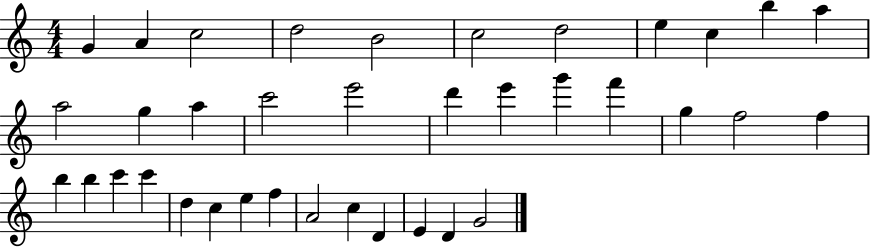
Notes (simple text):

G4/q A4/q C5/h D5/h B4/h C5/h D5/h E5/q C5/q B5/q A5/q A5/h G5/q A5/q C6/h E6/h D6/q E6/q G6/q F6/q G5/q F5/h F5/q B5/q B5/q C6/q C6/q D5/q C5/q E5/q F5/q A4/h C5/q D4/q E4/q D4/q G4/h